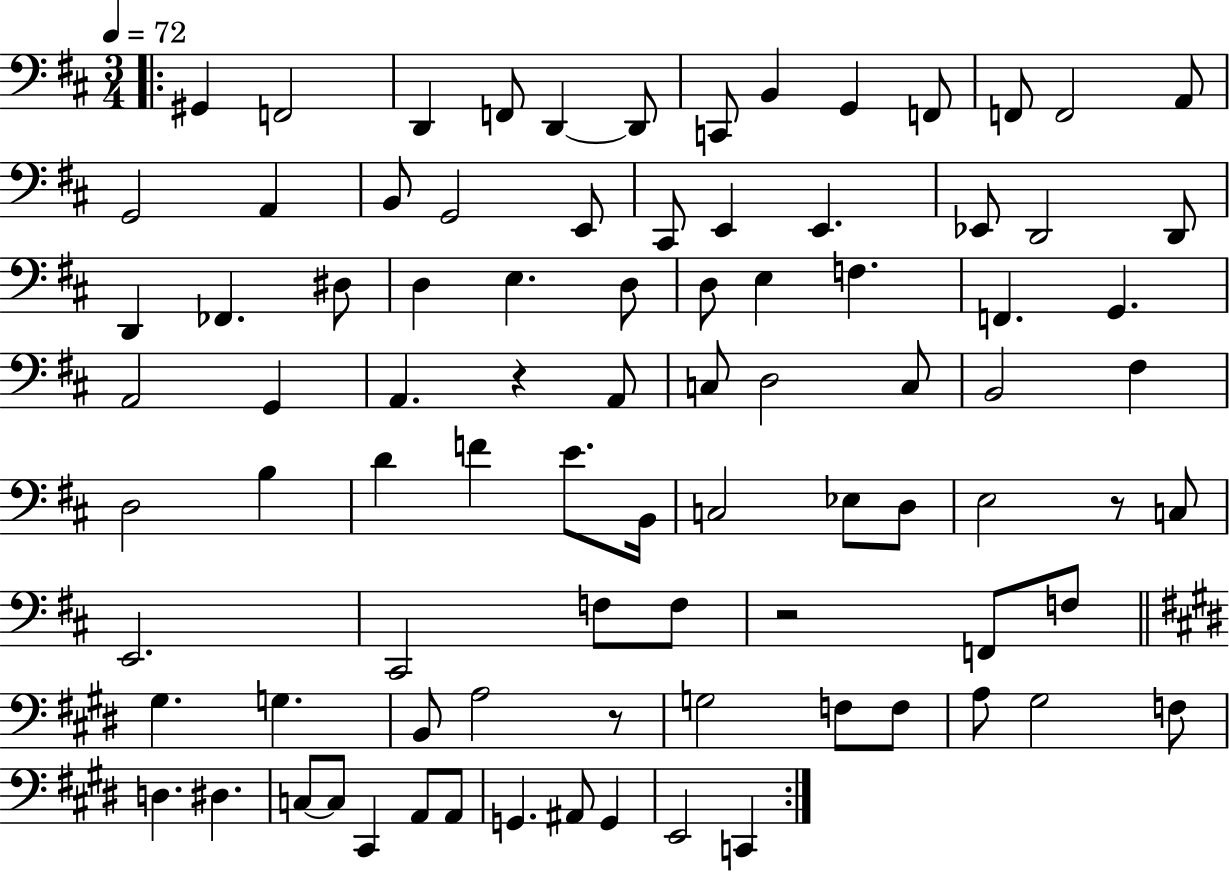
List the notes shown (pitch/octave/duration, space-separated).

G#2/q F2/h D2/q F2/e D2/q D2/e C2/e B2/q G2/q F2/e F2/e F2/h A2/e G2/h A2/q B2/e G2/h E2/e C#2/e E2/q E2/q. Eb2/e D2/h D2/e D2/q Fb2/q. D#3/e D3/q E3/q. D3/e D3/e E3/q F3/q. F2/q. G2/q. A2/h G2/q A2/q. R/q A2/e C3/e D3/h C3/e B2/h F#3/q D3/h B3/q D4/q F4/q E4/e. B2/s C3/h Eb3/e D3/e E3/h R/e C3/e E2/h. C#2/h F3/e F3/e R/h F2/e F3/e G#3/q. G3/q. B2/e A3/h R/e G3/h F3/e F3/e A3/e G#3/h F3/e D3/q. D#3/q. C3/e C3/e C#2/q A2/e A2/e G2/q. A#2/e G2/q E2/h C2/q